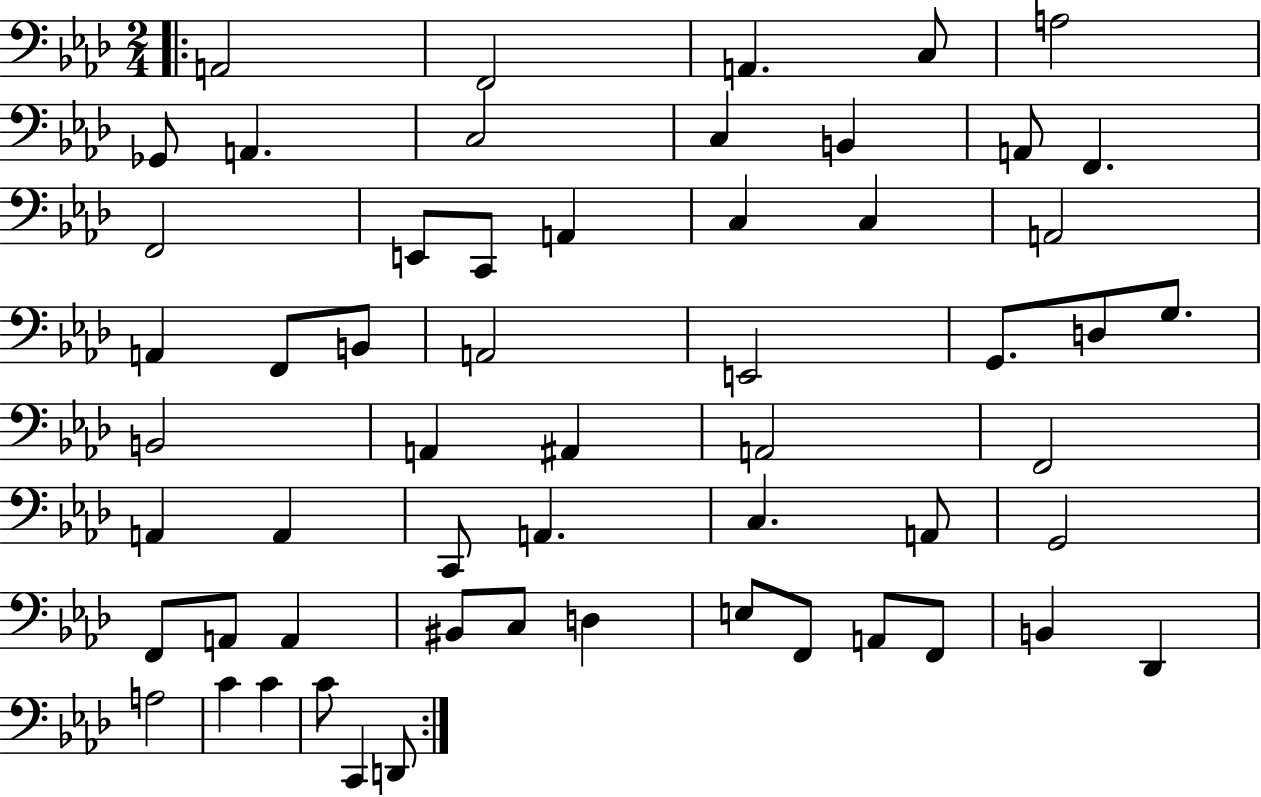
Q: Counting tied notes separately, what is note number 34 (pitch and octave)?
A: A2